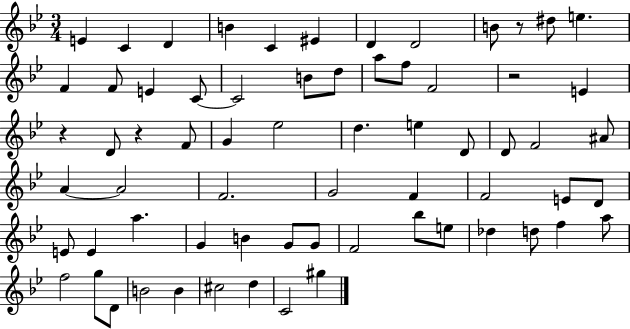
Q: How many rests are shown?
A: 4